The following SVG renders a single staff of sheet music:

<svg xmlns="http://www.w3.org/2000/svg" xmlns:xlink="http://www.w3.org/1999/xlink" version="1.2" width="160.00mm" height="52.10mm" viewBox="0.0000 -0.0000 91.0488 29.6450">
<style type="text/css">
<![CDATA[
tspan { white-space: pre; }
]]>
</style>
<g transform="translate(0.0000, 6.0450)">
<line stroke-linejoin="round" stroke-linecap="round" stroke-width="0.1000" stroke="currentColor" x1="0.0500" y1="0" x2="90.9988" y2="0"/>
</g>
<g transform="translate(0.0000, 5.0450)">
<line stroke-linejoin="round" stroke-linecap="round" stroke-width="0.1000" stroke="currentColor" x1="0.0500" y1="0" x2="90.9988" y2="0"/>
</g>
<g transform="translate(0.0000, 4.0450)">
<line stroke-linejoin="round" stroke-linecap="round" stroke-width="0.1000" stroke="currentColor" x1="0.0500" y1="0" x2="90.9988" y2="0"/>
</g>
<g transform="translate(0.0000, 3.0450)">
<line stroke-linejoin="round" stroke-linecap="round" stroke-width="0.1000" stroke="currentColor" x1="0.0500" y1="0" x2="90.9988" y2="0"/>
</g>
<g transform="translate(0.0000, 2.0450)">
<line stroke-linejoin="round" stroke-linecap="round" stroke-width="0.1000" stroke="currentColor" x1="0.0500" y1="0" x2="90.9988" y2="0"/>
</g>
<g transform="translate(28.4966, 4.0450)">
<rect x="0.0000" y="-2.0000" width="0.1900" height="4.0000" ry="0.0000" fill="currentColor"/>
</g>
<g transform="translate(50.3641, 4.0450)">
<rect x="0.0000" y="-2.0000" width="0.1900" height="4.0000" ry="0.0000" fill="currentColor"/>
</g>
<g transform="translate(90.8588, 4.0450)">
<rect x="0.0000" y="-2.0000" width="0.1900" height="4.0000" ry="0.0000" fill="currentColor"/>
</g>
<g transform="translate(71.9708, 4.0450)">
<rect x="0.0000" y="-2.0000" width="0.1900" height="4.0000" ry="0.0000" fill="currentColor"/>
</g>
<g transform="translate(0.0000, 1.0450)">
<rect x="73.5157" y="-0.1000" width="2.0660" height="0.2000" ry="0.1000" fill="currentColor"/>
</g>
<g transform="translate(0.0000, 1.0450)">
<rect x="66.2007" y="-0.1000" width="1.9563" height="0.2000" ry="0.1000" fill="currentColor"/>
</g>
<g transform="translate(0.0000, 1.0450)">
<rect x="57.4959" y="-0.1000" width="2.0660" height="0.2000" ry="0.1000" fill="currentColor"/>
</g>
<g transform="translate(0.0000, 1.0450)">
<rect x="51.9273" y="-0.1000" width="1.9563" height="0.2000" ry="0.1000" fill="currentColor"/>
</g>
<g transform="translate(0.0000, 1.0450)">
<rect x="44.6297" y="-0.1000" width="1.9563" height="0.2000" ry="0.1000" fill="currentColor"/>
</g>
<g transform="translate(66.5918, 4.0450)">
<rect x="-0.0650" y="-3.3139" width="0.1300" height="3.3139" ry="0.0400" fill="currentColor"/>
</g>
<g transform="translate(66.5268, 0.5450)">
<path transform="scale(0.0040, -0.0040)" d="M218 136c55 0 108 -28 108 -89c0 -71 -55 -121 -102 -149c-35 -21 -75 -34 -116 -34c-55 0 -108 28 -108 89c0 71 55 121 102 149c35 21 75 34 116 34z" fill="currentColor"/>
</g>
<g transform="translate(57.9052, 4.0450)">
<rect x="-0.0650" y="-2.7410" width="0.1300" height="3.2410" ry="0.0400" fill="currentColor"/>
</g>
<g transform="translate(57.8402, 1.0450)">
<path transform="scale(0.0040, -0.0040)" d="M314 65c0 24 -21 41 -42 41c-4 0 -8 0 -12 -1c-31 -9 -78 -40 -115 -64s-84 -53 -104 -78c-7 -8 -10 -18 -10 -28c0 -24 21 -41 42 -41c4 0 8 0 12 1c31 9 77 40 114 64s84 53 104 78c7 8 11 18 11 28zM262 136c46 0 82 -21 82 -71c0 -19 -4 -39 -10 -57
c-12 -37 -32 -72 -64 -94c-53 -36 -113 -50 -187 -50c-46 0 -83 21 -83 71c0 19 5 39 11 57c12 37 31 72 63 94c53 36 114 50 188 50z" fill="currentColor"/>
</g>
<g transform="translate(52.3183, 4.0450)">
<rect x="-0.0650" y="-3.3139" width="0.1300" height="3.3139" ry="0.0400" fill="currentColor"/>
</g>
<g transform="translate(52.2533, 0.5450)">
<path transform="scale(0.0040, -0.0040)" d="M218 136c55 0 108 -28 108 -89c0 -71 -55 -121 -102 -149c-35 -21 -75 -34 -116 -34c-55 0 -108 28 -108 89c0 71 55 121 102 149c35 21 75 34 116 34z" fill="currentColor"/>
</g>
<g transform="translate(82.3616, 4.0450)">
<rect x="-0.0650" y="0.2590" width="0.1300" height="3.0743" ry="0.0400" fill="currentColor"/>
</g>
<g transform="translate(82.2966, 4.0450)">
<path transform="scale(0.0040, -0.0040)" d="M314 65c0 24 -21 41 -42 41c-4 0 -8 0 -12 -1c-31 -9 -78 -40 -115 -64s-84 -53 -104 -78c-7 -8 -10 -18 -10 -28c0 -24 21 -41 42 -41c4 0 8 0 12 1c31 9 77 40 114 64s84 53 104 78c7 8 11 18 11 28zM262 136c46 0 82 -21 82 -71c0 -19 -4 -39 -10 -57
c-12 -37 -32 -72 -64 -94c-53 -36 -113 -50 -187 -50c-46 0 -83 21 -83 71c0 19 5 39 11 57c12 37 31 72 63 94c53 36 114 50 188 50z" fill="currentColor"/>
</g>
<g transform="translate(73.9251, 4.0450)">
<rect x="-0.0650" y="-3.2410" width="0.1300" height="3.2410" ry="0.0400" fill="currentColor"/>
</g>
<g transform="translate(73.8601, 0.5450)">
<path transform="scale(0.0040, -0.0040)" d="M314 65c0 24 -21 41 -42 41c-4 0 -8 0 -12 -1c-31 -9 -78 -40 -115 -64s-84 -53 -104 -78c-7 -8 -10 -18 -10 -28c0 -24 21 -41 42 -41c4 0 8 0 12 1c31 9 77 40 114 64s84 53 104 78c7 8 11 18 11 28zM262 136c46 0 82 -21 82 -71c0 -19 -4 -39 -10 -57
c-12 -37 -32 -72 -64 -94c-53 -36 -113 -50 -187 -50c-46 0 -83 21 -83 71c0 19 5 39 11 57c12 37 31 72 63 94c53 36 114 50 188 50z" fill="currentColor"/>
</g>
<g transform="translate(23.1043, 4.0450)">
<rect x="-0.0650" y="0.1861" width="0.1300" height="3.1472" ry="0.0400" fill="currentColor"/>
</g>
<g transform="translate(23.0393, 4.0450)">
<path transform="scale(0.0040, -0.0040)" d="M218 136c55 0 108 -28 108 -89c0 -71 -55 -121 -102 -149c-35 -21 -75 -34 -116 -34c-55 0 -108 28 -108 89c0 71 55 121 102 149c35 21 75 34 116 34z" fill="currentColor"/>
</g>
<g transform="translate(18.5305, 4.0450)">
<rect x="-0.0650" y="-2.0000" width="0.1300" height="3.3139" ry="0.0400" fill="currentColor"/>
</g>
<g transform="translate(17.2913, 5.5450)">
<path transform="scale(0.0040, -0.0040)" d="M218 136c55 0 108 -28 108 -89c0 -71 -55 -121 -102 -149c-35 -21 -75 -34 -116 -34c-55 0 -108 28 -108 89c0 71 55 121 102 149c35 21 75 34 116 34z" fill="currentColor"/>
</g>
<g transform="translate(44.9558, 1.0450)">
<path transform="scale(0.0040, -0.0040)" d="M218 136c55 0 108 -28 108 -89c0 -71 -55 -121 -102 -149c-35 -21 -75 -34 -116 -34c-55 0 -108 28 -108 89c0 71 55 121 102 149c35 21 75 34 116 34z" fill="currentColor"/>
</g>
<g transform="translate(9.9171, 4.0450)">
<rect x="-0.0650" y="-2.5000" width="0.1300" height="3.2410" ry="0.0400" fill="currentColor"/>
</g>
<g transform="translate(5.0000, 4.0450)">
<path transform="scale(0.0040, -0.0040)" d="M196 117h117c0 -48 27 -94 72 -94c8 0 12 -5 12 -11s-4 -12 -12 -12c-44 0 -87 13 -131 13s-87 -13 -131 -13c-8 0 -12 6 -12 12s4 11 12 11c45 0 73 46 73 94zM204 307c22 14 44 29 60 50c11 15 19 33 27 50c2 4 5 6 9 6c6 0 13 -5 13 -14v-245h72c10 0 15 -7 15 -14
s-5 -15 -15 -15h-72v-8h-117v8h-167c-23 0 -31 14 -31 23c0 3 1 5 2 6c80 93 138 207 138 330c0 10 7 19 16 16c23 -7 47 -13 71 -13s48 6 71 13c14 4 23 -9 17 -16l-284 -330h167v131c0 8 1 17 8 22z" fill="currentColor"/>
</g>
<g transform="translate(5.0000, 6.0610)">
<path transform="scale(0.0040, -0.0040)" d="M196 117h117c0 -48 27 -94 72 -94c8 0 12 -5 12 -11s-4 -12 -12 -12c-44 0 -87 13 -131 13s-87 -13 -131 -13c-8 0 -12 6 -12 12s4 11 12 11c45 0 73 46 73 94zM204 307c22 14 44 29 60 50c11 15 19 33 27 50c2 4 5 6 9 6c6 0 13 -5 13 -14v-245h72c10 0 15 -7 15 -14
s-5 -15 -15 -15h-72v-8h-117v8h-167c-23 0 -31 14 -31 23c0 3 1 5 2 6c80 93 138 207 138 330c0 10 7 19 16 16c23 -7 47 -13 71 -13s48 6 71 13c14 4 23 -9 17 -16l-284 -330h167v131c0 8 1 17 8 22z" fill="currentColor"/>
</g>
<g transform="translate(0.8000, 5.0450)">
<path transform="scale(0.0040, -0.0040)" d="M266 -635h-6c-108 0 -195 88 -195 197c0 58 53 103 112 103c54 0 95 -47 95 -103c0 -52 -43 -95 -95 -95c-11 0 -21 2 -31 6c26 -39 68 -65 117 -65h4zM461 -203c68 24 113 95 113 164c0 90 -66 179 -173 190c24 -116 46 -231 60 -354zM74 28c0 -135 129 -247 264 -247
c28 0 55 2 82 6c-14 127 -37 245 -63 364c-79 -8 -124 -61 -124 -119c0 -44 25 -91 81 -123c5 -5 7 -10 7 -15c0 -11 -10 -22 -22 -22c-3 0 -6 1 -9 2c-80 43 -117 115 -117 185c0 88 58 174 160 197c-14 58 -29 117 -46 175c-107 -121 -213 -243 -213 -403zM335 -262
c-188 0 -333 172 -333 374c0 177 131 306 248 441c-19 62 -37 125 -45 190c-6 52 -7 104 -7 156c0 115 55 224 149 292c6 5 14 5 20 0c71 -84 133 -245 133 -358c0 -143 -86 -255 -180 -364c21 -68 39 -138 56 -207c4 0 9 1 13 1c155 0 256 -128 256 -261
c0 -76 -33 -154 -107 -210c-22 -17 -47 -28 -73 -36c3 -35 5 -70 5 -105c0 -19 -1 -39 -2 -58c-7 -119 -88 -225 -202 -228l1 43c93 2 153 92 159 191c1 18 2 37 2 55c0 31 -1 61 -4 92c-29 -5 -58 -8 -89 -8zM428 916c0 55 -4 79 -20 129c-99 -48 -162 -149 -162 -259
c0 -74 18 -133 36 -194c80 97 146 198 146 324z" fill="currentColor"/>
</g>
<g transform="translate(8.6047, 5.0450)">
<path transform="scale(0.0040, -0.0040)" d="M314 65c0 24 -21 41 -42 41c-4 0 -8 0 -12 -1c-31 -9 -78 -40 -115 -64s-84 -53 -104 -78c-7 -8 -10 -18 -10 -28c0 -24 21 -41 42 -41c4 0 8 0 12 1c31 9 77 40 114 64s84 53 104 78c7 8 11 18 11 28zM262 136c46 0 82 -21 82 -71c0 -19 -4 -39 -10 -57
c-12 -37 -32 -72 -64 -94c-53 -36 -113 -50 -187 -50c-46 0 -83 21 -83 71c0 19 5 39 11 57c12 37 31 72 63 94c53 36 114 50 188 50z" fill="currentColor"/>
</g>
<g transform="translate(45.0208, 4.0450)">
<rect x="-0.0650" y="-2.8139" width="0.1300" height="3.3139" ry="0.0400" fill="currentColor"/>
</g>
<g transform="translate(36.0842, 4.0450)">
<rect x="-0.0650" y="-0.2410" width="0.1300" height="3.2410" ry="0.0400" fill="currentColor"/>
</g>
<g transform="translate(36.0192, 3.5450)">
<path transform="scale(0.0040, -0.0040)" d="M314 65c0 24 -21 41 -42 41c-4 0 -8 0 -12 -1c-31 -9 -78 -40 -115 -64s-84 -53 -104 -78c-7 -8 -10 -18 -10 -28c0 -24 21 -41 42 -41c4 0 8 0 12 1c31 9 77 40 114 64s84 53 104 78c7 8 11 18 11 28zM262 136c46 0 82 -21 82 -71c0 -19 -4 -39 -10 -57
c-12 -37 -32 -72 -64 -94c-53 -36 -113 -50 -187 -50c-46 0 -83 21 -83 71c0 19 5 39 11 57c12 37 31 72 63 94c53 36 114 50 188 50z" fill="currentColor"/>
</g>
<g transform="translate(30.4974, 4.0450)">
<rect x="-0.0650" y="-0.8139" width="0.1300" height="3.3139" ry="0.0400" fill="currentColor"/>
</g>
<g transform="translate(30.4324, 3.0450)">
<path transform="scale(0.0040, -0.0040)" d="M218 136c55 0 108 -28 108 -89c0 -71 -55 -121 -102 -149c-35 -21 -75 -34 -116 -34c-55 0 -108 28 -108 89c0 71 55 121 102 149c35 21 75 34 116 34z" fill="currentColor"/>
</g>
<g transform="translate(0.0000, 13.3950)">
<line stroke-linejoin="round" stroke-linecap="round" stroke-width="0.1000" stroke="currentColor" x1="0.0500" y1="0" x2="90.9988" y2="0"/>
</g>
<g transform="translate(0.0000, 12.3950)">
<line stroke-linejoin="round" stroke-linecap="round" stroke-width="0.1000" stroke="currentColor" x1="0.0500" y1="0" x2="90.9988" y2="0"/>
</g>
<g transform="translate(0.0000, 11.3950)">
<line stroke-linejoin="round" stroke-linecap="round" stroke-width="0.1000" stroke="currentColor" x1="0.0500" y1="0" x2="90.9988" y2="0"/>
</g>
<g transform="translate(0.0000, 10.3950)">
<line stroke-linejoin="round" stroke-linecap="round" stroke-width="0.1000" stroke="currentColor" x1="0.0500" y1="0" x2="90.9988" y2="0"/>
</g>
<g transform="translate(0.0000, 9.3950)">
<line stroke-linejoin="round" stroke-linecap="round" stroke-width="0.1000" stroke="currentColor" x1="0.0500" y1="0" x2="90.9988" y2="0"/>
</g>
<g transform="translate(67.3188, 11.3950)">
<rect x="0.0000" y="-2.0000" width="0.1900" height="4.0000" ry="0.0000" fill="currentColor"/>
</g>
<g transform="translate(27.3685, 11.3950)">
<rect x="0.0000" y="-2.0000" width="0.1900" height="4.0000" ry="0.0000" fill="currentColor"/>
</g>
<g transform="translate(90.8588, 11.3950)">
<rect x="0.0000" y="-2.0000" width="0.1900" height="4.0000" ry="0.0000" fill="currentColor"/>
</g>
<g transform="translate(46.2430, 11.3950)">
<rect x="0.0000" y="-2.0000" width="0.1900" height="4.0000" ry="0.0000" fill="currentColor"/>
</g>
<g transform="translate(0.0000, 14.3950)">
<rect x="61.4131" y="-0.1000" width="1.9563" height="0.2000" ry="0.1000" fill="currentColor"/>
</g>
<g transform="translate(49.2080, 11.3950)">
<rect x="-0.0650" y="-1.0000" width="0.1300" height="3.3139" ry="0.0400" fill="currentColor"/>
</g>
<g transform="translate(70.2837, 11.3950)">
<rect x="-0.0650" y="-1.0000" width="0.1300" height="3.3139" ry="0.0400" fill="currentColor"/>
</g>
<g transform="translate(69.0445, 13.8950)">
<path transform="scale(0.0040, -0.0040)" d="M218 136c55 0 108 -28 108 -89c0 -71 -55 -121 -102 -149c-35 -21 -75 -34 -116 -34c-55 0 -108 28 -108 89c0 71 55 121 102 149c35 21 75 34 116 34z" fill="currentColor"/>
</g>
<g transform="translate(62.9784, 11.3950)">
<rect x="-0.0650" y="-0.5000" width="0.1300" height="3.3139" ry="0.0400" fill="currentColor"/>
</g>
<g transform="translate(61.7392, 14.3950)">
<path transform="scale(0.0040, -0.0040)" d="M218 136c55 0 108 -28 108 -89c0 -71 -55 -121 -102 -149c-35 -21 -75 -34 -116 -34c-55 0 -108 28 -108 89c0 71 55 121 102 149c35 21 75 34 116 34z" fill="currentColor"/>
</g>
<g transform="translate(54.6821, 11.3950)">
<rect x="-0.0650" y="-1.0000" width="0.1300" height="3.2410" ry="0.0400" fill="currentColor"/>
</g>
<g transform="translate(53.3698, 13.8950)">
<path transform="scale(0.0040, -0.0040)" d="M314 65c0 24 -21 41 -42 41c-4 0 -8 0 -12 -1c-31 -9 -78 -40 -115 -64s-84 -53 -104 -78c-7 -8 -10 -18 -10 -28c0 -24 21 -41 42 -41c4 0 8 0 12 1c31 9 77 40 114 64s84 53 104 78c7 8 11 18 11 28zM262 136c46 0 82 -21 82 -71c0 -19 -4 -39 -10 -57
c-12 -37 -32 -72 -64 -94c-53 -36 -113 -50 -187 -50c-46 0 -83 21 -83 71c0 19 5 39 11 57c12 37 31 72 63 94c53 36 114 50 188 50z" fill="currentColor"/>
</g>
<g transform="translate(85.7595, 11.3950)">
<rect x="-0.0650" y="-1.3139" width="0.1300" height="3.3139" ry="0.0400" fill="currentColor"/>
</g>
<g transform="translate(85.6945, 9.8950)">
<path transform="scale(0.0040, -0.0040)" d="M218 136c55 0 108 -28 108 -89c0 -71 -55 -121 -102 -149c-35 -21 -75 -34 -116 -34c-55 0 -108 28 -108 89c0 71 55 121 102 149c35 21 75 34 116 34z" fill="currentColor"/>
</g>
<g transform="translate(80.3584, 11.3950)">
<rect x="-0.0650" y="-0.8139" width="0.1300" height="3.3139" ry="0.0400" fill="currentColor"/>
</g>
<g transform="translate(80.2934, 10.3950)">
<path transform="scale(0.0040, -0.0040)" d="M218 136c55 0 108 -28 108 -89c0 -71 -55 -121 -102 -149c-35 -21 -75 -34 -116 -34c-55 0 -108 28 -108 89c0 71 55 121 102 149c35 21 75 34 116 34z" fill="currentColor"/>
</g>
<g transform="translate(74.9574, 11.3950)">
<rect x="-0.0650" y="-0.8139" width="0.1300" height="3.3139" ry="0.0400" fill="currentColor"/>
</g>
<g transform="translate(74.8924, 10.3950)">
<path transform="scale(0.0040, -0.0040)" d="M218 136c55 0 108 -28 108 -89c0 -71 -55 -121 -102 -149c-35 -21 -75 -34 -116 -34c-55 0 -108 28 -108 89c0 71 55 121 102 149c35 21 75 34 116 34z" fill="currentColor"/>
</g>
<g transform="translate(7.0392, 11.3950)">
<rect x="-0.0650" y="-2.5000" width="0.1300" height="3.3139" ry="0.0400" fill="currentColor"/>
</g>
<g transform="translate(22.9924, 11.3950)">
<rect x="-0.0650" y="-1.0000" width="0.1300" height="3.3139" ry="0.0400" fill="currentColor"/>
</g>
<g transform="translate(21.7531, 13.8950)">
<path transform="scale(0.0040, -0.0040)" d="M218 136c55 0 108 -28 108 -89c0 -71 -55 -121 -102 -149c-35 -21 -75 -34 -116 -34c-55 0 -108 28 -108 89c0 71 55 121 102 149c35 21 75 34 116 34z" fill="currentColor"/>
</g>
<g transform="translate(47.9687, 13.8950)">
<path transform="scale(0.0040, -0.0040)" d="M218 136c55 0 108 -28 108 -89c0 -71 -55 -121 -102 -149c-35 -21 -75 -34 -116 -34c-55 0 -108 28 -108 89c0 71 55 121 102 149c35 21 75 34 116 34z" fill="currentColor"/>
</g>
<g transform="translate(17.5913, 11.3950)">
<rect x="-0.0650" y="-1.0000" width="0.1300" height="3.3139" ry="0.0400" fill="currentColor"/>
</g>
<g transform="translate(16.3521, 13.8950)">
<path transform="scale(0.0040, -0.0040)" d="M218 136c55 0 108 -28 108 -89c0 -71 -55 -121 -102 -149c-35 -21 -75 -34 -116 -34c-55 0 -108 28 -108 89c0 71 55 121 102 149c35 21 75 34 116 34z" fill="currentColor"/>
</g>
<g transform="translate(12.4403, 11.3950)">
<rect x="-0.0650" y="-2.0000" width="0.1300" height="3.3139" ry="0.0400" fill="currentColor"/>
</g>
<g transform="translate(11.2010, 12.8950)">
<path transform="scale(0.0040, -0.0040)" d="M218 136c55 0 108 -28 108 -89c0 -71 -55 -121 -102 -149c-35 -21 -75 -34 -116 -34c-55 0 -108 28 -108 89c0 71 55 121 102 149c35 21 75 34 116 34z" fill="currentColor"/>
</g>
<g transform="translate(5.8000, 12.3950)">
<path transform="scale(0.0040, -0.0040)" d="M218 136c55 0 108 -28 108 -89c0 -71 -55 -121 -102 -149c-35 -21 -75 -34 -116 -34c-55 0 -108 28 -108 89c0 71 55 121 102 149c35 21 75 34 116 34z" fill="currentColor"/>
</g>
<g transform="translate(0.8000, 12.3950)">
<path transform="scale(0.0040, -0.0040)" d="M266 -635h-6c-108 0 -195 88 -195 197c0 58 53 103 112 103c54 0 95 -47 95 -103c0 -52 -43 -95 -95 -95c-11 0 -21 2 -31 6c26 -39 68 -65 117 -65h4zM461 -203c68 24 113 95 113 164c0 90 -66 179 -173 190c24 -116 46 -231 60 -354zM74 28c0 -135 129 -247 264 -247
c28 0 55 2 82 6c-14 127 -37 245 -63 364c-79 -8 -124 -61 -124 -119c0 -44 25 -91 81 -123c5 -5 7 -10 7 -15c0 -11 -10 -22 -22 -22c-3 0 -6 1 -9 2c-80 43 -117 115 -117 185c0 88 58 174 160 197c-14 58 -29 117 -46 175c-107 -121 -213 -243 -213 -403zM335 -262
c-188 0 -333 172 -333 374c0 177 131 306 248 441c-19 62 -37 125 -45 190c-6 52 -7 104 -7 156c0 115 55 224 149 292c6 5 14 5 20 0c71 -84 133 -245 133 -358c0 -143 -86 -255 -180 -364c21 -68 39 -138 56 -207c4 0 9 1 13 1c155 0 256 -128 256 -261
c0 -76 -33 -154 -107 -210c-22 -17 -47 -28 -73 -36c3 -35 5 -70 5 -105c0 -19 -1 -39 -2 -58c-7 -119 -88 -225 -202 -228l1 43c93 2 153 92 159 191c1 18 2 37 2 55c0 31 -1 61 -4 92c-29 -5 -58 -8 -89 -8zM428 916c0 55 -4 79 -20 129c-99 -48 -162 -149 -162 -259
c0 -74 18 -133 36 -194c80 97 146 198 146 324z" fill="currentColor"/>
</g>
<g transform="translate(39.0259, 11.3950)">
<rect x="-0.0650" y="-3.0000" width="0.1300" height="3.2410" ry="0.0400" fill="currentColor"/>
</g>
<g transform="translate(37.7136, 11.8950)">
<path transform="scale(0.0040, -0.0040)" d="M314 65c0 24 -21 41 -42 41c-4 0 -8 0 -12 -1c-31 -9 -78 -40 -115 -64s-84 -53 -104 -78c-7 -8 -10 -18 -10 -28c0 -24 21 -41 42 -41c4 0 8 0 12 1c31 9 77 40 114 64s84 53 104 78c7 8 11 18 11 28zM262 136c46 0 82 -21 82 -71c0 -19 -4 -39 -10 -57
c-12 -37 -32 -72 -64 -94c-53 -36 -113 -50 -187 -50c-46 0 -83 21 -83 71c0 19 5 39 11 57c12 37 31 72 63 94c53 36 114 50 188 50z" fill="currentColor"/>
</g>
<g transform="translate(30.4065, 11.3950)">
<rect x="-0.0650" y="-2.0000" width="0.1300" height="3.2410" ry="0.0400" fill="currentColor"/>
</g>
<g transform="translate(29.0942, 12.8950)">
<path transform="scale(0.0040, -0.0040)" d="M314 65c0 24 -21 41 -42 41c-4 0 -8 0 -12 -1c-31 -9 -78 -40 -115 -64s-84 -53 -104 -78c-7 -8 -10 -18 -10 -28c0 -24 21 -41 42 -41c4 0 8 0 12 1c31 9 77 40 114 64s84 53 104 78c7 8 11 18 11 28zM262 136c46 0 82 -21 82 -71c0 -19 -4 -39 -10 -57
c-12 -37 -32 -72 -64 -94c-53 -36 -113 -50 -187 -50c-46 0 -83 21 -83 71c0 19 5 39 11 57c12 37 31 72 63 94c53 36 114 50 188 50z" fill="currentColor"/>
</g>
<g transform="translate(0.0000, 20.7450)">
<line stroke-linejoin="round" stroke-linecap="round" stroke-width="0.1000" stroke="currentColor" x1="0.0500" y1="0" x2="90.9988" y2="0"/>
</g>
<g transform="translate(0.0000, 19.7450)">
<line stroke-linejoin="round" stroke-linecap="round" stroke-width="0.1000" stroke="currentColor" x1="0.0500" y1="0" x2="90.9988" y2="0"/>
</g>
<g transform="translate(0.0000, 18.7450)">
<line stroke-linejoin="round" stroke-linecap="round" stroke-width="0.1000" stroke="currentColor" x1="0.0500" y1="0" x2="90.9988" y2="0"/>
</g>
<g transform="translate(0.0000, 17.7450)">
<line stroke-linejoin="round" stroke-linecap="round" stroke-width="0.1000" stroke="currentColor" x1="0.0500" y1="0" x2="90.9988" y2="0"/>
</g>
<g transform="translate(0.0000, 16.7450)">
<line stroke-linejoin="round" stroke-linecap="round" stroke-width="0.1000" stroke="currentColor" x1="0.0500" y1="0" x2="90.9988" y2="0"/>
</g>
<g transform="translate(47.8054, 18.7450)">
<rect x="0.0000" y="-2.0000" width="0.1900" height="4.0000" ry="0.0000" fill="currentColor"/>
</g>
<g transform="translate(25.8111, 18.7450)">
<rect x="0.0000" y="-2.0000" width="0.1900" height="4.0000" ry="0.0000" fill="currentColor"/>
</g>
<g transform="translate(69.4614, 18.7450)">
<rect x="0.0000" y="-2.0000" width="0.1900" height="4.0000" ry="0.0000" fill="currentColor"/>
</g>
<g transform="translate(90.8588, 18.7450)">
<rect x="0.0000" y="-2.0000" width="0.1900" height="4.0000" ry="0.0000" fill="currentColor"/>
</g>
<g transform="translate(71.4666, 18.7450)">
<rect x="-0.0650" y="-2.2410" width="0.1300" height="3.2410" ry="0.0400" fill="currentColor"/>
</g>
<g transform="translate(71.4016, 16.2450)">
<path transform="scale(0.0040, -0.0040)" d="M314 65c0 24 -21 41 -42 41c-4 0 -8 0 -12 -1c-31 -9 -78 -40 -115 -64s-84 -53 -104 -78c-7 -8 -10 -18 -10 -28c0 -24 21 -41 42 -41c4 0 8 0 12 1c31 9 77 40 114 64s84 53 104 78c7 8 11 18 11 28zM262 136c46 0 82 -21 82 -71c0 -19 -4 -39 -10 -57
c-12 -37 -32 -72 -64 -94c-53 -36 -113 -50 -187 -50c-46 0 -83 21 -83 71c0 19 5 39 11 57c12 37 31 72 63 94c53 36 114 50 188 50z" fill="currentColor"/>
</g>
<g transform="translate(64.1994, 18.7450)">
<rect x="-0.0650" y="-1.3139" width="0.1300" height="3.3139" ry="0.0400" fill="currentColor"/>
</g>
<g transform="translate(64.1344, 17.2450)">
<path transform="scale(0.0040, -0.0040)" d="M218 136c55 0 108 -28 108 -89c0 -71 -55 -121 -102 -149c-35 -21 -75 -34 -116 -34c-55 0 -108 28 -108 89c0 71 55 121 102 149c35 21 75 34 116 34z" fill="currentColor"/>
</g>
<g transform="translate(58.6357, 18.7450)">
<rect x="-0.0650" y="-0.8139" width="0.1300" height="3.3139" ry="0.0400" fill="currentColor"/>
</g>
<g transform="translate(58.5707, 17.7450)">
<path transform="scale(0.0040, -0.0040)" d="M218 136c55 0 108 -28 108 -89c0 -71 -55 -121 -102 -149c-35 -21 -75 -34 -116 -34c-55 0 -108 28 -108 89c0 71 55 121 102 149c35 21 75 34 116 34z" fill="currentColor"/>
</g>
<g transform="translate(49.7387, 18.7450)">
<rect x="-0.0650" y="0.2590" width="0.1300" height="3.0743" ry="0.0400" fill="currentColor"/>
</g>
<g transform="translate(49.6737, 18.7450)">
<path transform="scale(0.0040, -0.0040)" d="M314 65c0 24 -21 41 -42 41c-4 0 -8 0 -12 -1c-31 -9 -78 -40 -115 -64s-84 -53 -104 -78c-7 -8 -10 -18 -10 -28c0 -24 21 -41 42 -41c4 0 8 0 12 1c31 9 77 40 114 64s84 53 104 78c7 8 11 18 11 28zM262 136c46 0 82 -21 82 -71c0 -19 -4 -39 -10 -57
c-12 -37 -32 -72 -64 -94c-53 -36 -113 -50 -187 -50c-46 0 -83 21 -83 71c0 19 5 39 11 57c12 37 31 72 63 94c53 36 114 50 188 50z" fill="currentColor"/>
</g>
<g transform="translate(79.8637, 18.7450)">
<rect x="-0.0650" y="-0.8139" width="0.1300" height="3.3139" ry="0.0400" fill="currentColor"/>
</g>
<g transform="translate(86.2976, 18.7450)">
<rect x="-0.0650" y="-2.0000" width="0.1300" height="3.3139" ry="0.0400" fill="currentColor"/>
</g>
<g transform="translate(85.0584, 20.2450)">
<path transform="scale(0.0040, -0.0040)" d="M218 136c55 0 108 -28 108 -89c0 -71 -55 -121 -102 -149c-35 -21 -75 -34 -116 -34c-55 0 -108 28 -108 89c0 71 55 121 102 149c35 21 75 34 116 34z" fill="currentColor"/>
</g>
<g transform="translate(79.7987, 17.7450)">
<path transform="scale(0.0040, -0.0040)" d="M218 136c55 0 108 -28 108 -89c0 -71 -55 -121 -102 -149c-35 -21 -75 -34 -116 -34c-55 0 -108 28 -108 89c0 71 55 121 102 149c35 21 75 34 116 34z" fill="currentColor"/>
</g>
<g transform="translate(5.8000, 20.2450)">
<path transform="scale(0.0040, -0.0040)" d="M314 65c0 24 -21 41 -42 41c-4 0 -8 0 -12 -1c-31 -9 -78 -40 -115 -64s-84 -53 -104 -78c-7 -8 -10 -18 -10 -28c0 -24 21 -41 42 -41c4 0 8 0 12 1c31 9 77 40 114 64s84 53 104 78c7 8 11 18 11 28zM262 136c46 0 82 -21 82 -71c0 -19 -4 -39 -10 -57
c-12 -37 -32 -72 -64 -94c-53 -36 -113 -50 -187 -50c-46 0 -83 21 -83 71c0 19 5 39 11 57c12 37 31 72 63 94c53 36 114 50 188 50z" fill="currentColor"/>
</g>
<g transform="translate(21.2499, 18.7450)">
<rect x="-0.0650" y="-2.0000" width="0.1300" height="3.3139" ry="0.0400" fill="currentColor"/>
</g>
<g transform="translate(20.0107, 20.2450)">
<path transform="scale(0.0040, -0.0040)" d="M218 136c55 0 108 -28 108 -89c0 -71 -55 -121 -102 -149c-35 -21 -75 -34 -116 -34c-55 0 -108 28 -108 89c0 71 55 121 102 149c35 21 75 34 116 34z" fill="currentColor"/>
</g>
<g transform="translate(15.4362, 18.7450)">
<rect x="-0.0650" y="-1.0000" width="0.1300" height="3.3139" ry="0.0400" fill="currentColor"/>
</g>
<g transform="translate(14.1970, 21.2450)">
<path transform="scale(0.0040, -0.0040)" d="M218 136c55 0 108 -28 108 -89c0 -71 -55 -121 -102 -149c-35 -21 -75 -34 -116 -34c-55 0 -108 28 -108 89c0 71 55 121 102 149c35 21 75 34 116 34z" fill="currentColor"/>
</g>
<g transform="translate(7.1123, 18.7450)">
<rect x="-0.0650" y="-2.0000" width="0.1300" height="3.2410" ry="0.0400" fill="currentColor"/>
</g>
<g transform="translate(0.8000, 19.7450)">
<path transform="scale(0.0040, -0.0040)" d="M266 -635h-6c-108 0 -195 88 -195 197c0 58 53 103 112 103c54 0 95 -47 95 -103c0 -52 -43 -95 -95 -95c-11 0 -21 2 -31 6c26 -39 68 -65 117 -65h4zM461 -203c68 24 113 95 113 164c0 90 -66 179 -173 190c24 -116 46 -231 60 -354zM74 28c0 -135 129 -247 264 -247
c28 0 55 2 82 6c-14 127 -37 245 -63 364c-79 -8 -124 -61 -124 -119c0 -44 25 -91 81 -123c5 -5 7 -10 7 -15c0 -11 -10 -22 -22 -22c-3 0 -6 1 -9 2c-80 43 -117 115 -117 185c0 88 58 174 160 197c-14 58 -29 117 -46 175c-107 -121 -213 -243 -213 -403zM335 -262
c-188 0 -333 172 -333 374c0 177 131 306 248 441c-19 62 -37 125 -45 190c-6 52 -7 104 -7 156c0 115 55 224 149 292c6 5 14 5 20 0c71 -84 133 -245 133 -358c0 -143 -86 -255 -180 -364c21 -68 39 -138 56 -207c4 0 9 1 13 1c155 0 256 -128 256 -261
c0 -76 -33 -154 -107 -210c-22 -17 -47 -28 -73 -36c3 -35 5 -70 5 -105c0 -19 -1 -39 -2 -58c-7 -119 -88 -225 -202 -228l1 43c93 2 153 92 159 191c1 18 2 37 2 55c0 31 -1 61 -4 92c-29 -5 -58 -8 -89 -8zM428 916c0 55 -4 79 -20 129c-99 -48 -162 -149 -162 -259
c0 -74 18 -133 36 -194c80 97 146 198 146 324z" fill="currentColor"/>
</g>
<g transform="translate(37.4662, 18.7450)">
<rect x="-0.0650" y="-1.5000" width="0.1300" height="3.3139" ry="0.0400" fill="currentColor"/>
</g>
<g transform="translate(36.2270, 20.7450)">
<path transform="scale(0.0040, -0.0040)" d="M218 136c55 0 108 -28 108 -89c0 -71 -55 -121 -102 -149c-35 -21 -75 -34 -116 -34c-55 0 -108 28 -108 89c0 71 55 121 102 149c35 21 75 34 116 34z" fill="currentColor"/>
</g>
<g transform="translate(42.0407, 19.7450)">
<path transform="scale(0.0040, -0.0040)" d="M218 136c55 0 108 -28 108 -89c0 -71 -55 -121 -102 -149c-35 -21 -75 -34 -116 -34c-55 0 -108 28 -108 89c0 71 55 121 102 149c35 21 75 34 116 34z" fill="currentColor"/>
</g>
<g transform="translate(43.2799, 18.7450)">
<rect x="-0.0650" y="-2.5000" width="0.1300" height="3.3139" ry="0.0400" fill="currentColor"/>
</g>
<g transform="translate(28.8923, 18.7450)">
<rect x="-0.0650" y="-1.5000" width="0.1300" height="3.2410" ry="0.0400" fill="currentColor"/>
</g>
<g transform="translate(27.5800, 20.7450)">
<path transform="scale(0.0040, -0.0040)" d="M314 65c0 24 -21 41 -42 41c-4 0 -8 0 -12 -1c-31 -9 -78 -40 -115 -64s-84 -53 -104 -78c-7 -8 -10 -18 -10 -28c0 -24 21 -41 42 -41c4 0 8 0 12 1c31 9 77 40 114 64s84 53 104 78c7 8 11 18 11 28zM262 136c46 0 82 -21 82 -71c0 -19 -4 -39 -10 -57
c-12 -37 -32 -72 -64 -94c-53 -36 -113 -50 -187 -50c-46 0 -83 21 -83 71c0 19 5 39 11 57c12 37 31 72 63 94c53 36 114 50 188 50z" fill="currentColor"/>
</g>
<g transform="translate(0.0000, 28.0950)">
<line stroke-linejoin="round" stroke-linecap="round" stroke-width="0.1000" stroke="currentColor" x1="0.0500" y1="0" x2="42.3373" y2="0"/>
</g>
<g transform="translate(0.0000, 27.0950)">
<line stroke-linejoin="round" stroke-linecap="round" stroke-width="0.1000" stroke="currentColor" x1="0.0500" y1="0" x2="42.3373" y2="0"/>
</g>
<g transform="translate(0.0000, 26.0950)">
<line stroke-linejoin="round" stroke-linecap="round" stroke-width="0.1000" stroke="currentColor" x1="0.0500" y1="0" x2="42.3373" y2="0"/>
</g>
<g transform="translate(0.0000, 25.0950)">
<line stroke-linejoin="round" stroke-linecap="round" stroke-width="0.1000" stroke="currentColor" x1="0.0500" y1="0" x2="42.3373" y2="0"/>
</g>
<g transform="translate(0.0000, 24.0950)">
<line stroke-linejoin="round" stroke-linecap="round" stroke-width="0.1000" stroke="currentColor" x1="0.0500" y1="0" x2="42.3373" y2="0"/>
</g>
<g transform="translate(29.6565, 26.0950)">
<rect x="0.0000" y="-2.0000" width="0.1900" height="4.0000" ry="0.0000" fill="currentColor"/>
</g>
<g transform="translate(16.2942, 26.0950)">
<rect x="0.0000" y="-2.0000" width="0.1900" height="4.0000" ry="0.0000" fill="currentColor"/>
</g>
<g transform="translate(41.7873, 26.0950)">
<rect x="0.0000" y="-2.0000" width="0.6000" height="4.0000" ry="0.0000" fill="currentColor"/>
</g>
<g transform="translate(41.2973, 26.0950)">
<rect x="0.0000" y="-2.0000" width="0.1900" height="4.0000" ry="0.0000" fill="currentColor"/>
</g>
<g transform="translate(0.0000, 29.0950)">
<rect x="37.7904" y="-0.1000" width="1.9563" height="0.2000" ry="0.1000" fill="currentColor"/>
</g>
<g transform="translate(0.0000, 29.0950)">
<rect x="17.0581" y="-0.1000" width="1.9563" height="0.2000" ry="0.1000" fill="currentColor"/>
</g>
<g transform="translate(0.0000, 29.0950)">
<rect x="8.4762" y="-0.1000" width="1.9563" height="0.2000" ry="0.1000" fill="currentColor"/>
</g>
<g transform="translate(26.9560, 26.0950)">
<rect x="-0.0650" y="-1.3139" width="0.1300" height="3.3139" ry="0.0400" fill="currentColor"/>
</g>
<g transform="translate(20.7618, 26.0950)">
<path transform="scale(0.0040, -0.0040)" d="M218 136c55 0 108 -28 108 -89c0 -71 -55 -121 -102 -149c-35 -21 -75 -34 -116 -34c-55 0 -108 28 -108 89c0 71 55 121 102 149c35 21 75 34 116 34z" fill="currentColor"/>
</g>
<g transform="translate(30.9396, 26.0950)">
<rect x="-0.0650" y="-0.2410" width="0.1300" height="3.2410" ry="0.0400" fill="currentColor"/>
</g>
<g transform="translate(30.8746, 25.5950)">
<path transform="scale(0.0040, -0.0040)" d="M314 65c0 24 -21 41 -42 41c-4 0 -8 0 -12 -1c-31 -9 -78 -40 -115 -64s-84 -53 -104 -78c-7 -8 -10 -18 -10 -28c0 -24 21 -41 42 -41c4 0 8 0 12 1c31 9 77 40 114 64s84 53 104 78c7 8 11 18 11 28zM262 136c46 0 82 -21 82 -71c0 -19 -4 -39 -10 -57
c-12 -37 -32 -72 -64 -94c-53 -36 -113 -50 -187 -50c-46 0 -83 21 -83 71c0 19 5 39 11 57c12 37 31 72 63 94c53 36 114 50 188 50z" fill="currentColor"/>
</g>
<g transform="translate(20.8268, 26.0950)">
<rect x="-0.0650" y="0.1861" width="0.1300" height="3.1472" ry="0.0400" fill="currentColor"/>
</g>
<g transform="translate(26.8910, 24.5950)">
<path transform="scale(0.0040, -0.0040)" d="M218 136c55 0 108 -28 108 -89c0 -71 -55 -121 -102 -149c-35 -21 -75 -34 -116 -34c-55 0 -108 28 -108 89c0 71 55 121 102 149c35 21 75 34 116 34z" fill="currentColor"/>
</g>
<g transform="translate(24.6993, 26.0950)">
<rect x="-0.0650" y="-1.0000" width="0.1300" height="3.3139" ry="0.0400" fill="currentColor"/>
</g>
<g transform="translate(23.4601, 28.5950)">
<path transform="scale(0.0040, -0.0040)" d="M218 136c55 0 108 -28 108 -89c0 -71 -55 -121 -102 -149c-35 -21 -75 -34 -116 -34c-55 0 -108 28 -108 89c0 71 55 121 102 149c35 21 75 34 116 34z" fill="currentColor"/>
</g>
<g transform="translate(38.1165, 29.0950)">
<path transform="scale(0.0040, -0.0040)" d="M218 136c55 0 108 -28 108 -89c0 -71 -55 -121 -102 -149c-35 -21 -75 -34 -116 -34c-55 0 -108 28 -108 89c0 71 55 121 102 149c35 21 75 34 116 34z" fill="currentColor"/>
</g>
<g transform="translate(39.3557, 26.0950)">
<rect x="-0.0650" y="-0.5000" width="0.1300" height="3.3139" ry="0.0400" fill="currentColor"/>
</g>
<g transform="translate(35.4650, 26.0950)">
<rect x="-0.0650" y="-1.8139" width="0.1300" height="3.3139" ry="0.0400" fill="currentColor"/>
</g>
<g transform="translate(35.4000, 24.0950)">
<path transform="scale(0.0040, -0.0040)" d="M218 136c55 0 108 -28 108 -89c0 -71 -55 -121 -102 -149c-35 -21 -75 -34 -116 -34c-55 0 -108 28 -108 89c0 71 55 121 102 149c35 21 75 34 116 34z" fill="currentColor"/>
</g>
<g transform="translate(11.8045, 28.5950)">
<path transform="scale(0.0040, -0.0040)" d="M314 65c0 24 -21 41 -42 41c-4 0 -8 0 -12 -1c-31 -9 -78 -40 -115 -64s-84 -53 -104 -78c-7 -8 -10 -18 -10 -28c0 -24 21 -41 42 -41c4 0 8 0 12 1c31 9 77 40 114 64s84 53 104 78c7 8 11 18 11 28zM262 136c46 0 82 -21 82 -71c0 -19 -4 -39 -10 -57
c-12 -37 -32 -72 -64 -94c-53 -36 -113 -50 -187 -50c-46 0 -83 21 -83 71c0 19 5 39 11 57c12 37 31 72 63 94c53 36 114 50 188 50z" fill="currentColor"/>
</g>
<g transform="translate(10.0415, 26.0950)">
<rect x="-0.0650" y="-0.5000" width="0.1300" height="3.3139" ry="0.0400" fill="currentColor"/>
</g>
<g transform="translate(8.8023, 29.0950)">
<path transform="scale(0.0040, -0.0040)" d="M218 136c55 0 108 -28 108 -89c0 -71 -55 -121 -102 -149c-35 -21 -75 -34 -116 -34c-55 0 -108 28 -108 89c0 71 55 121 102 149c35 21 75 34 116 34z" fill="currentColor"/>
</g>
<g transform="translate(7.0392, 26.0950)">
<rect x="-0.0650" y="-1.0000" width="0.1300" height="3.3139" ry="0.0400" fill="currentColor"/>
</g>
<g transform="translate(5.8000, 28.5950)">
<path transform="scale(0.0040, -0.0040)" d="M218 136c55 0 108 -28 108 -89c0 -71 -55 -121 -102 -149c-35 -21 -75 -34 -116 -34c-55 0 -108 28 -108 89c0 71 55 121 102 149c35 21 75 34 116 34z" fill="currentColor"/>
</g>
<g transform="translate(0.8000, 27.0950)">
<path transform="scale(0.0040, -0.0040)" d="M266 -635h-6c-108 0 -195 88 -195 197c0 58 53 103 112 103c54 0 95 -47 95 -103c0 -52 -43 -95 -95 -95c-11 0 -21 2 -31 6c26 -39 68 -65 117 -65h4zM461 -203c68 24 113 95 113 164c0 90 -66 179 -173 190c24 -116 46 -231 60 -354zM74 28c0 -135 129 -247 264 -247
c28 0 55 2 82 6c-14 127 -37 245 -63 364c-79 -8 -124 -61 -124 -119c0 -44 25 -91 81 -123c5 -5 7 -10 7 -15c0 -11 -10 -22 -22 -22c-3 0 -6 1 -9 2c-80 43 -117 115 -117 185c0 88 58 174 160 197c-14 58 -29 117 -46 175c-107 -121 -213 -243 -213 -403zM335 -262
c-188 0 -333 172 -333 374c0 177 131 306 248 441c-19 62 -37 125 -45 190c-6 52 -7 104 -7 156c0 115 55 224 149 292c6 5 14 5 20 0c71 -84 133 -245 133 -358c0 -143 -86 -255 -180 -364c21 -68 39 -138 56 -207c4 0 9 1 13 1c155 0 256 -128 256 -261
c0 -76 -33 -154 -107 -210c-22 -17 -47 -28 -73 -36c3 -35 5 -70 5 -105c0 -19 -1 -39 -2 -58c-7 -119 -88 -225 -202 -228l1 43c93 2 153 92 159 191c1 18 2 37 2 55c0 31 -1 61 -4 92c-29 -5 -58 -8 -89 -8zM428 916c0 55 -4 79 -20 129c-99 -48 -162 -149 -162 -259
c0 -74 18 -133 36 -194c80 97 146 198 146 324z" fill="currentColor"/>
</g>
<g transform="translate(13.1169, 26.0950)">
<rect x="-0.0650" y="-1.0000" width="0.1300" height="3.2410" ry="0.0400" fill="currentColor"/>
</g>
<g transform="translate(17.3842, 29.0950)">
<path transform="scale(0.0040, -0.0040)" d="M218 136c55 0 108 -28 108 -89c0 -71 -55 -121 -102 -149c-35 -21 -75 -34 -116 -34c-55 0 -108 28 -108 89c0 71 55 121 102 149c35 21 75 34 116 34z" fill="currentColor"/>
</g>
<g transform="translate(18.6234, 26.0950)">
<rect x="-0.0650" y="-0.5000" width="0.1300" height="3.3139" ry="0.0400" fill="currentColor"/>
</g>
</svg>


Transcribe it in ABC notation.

X:1
T:
M:4/4
L:1/8
K:C
G4 F2 B2 | d2 c4 a2 | b2 a4 b2 | b4 B4 |
G2 F2 D2 D2 | F4 A4 | D2 D4 C2 | D2 d2 d2 e2 |
F4 D2 F2 | E4 E2 G2 | B4 d2 e2 | g4 d2 F2 |
D2 C2 D4 | C2 B2 D2 e2 | c4 f2 C2 |]